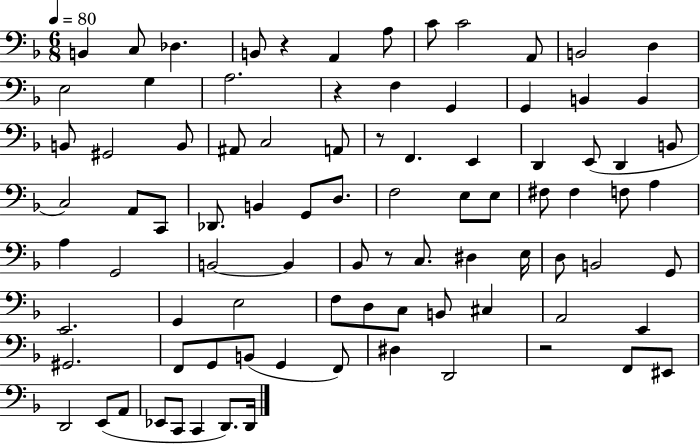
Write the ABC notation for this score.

X:1
T:
M:6/8
L:1/8
Q:1/4=80
K:F clef=bass
=B,,2 C, _D,3 | =B,, z2 A,,2 A, | C C4 A,, | =B,,4 D,2 |
E,4 G,2 | A,6 | z2 F,2 G,,2 | G,,2 =B,,2 =B,,2 |
=B,, ^G,,4 =B,, | ^A,, C,4 =A,, | z F,,3 E,,2 | D,,2 (E,, D,,2 =B,, |
C,4) A,, C,, | _D,,3/2 =B,,2 G,, =D,3/2 | F,4 E, E, | ^F, ^F,2 =F, A,2 |
A,2 G,,4 | =B,,4- =B,,2 | B,, z C,3/2 ^D,2 E,/2 | D, =B,,4 G,, |
E,,6 | G,,2 E,4 | F, D, C, =B,, ^C,2 | A,,4 E,,2 |
^G,,6 | F,, G,, (=B,, G,,2 F,,) | ^D,2 =D,,4 | z4 F,, ^E,, |
D,,4 (E,, A,, | _E,, C,, C,,2 D,,3/2) D,,/2 |]